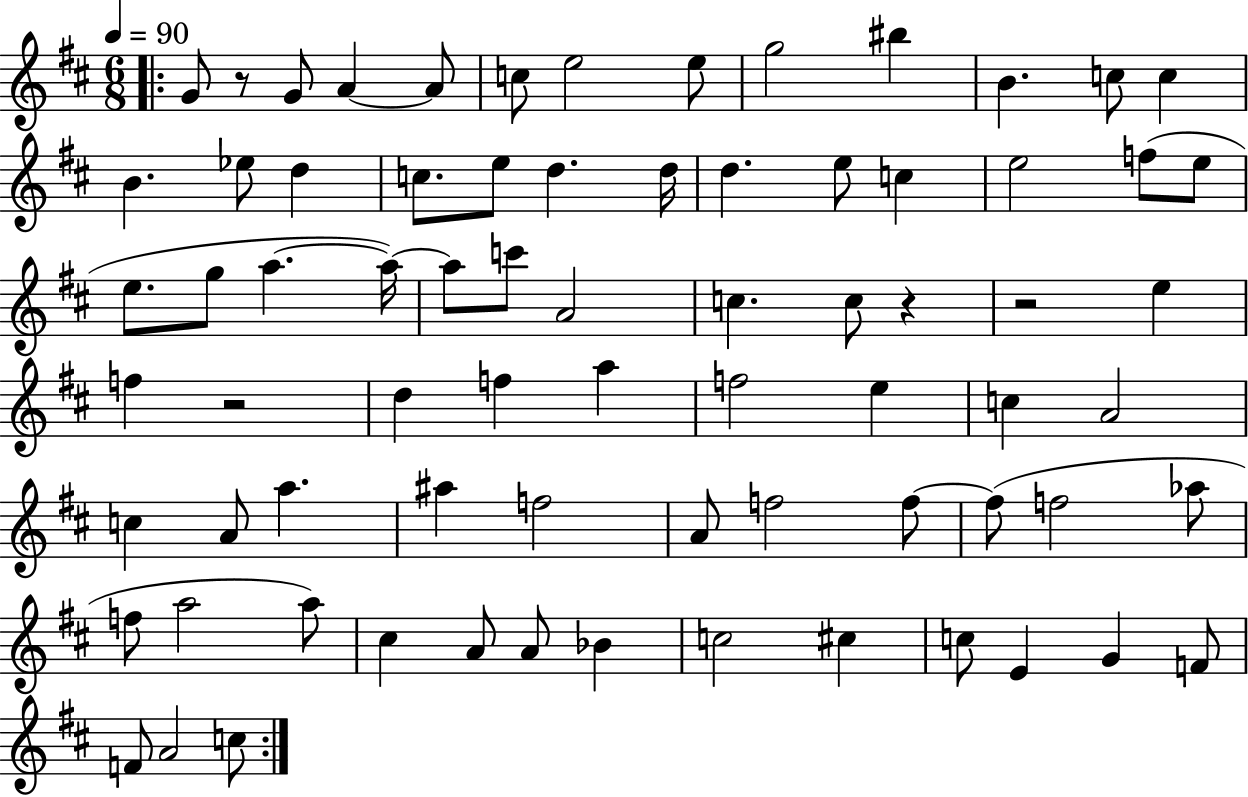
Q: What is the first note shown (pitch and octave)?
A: G4